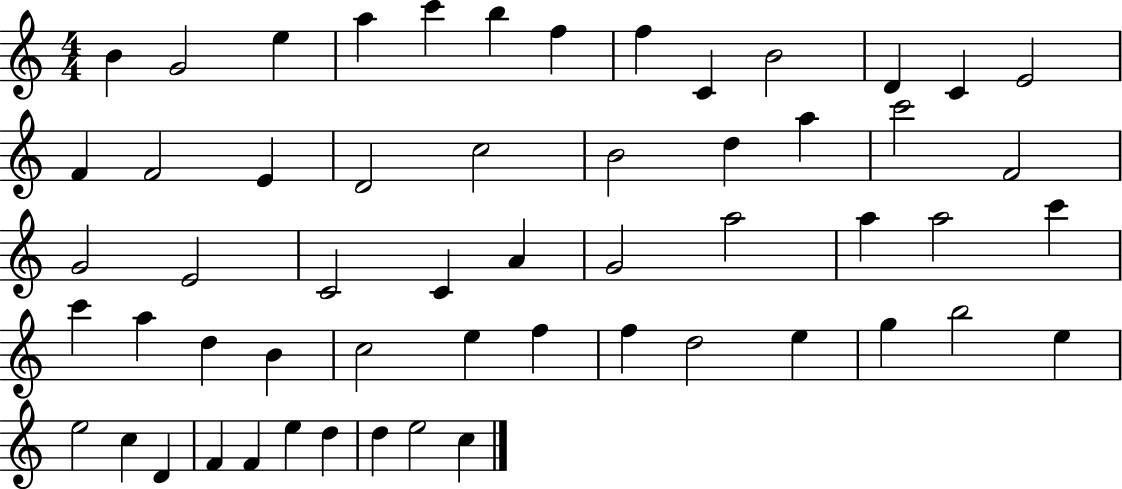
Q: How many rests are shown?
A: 0